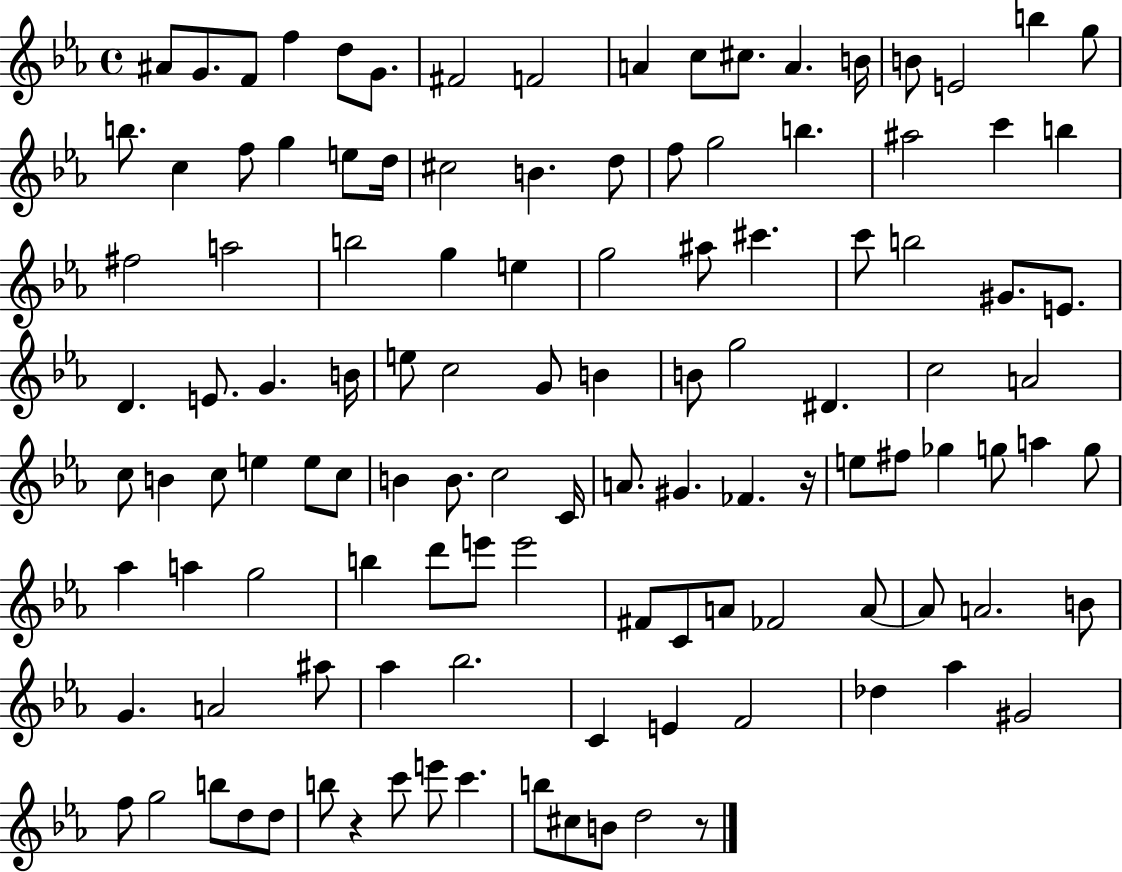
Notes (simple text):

A#4/e G4/e. F4/e F5/q D5/e G4/e. F#4/h F4/h A4/q C5/e C#5/e. A4/q. B4/s B4/e E4/h B5/q G5/e B5/e. C5/q F5/e G5/q E5/e D5/s C#5/h B4/q. D5/e F5/e G5/h B5/q. A#5/h C6/q B5/q F#5/h A5/h B5/h G5/q E5/q G5/h A#5/e C#6/q. C6/e B5/h G#4/e. E4/e. D4/q. E4/e. G4/q. B4/s E5/e C5/h G4/e B4/q B4/e G5/h D#4/q. C5/h A4/h C5/e B4/q C5/e E5/q E5/e C5/e B4/q B4/e. C5/h C4/s A4/e. G#4/q. Fb4/q. R/s E5/e F#5/e Gb5/q G5/e A5/q G5/e Ab5/q A5/q G5/h B5/q D6/e E6/e E6/h F#4/e C4/e A4/e Fb4/h A4/e A4/e A4/h. B4/e G4/q. A4/h A#5/e Ab5/q Bb5/h. C4/q E4/q F4/h Db5/q Ab5/q G#4/h F5/e G5/h B5/e D5/e D5/e B5/e R/q C6/e E6/e C6/q. B5/e C#5/e B4/e D5/h R/e